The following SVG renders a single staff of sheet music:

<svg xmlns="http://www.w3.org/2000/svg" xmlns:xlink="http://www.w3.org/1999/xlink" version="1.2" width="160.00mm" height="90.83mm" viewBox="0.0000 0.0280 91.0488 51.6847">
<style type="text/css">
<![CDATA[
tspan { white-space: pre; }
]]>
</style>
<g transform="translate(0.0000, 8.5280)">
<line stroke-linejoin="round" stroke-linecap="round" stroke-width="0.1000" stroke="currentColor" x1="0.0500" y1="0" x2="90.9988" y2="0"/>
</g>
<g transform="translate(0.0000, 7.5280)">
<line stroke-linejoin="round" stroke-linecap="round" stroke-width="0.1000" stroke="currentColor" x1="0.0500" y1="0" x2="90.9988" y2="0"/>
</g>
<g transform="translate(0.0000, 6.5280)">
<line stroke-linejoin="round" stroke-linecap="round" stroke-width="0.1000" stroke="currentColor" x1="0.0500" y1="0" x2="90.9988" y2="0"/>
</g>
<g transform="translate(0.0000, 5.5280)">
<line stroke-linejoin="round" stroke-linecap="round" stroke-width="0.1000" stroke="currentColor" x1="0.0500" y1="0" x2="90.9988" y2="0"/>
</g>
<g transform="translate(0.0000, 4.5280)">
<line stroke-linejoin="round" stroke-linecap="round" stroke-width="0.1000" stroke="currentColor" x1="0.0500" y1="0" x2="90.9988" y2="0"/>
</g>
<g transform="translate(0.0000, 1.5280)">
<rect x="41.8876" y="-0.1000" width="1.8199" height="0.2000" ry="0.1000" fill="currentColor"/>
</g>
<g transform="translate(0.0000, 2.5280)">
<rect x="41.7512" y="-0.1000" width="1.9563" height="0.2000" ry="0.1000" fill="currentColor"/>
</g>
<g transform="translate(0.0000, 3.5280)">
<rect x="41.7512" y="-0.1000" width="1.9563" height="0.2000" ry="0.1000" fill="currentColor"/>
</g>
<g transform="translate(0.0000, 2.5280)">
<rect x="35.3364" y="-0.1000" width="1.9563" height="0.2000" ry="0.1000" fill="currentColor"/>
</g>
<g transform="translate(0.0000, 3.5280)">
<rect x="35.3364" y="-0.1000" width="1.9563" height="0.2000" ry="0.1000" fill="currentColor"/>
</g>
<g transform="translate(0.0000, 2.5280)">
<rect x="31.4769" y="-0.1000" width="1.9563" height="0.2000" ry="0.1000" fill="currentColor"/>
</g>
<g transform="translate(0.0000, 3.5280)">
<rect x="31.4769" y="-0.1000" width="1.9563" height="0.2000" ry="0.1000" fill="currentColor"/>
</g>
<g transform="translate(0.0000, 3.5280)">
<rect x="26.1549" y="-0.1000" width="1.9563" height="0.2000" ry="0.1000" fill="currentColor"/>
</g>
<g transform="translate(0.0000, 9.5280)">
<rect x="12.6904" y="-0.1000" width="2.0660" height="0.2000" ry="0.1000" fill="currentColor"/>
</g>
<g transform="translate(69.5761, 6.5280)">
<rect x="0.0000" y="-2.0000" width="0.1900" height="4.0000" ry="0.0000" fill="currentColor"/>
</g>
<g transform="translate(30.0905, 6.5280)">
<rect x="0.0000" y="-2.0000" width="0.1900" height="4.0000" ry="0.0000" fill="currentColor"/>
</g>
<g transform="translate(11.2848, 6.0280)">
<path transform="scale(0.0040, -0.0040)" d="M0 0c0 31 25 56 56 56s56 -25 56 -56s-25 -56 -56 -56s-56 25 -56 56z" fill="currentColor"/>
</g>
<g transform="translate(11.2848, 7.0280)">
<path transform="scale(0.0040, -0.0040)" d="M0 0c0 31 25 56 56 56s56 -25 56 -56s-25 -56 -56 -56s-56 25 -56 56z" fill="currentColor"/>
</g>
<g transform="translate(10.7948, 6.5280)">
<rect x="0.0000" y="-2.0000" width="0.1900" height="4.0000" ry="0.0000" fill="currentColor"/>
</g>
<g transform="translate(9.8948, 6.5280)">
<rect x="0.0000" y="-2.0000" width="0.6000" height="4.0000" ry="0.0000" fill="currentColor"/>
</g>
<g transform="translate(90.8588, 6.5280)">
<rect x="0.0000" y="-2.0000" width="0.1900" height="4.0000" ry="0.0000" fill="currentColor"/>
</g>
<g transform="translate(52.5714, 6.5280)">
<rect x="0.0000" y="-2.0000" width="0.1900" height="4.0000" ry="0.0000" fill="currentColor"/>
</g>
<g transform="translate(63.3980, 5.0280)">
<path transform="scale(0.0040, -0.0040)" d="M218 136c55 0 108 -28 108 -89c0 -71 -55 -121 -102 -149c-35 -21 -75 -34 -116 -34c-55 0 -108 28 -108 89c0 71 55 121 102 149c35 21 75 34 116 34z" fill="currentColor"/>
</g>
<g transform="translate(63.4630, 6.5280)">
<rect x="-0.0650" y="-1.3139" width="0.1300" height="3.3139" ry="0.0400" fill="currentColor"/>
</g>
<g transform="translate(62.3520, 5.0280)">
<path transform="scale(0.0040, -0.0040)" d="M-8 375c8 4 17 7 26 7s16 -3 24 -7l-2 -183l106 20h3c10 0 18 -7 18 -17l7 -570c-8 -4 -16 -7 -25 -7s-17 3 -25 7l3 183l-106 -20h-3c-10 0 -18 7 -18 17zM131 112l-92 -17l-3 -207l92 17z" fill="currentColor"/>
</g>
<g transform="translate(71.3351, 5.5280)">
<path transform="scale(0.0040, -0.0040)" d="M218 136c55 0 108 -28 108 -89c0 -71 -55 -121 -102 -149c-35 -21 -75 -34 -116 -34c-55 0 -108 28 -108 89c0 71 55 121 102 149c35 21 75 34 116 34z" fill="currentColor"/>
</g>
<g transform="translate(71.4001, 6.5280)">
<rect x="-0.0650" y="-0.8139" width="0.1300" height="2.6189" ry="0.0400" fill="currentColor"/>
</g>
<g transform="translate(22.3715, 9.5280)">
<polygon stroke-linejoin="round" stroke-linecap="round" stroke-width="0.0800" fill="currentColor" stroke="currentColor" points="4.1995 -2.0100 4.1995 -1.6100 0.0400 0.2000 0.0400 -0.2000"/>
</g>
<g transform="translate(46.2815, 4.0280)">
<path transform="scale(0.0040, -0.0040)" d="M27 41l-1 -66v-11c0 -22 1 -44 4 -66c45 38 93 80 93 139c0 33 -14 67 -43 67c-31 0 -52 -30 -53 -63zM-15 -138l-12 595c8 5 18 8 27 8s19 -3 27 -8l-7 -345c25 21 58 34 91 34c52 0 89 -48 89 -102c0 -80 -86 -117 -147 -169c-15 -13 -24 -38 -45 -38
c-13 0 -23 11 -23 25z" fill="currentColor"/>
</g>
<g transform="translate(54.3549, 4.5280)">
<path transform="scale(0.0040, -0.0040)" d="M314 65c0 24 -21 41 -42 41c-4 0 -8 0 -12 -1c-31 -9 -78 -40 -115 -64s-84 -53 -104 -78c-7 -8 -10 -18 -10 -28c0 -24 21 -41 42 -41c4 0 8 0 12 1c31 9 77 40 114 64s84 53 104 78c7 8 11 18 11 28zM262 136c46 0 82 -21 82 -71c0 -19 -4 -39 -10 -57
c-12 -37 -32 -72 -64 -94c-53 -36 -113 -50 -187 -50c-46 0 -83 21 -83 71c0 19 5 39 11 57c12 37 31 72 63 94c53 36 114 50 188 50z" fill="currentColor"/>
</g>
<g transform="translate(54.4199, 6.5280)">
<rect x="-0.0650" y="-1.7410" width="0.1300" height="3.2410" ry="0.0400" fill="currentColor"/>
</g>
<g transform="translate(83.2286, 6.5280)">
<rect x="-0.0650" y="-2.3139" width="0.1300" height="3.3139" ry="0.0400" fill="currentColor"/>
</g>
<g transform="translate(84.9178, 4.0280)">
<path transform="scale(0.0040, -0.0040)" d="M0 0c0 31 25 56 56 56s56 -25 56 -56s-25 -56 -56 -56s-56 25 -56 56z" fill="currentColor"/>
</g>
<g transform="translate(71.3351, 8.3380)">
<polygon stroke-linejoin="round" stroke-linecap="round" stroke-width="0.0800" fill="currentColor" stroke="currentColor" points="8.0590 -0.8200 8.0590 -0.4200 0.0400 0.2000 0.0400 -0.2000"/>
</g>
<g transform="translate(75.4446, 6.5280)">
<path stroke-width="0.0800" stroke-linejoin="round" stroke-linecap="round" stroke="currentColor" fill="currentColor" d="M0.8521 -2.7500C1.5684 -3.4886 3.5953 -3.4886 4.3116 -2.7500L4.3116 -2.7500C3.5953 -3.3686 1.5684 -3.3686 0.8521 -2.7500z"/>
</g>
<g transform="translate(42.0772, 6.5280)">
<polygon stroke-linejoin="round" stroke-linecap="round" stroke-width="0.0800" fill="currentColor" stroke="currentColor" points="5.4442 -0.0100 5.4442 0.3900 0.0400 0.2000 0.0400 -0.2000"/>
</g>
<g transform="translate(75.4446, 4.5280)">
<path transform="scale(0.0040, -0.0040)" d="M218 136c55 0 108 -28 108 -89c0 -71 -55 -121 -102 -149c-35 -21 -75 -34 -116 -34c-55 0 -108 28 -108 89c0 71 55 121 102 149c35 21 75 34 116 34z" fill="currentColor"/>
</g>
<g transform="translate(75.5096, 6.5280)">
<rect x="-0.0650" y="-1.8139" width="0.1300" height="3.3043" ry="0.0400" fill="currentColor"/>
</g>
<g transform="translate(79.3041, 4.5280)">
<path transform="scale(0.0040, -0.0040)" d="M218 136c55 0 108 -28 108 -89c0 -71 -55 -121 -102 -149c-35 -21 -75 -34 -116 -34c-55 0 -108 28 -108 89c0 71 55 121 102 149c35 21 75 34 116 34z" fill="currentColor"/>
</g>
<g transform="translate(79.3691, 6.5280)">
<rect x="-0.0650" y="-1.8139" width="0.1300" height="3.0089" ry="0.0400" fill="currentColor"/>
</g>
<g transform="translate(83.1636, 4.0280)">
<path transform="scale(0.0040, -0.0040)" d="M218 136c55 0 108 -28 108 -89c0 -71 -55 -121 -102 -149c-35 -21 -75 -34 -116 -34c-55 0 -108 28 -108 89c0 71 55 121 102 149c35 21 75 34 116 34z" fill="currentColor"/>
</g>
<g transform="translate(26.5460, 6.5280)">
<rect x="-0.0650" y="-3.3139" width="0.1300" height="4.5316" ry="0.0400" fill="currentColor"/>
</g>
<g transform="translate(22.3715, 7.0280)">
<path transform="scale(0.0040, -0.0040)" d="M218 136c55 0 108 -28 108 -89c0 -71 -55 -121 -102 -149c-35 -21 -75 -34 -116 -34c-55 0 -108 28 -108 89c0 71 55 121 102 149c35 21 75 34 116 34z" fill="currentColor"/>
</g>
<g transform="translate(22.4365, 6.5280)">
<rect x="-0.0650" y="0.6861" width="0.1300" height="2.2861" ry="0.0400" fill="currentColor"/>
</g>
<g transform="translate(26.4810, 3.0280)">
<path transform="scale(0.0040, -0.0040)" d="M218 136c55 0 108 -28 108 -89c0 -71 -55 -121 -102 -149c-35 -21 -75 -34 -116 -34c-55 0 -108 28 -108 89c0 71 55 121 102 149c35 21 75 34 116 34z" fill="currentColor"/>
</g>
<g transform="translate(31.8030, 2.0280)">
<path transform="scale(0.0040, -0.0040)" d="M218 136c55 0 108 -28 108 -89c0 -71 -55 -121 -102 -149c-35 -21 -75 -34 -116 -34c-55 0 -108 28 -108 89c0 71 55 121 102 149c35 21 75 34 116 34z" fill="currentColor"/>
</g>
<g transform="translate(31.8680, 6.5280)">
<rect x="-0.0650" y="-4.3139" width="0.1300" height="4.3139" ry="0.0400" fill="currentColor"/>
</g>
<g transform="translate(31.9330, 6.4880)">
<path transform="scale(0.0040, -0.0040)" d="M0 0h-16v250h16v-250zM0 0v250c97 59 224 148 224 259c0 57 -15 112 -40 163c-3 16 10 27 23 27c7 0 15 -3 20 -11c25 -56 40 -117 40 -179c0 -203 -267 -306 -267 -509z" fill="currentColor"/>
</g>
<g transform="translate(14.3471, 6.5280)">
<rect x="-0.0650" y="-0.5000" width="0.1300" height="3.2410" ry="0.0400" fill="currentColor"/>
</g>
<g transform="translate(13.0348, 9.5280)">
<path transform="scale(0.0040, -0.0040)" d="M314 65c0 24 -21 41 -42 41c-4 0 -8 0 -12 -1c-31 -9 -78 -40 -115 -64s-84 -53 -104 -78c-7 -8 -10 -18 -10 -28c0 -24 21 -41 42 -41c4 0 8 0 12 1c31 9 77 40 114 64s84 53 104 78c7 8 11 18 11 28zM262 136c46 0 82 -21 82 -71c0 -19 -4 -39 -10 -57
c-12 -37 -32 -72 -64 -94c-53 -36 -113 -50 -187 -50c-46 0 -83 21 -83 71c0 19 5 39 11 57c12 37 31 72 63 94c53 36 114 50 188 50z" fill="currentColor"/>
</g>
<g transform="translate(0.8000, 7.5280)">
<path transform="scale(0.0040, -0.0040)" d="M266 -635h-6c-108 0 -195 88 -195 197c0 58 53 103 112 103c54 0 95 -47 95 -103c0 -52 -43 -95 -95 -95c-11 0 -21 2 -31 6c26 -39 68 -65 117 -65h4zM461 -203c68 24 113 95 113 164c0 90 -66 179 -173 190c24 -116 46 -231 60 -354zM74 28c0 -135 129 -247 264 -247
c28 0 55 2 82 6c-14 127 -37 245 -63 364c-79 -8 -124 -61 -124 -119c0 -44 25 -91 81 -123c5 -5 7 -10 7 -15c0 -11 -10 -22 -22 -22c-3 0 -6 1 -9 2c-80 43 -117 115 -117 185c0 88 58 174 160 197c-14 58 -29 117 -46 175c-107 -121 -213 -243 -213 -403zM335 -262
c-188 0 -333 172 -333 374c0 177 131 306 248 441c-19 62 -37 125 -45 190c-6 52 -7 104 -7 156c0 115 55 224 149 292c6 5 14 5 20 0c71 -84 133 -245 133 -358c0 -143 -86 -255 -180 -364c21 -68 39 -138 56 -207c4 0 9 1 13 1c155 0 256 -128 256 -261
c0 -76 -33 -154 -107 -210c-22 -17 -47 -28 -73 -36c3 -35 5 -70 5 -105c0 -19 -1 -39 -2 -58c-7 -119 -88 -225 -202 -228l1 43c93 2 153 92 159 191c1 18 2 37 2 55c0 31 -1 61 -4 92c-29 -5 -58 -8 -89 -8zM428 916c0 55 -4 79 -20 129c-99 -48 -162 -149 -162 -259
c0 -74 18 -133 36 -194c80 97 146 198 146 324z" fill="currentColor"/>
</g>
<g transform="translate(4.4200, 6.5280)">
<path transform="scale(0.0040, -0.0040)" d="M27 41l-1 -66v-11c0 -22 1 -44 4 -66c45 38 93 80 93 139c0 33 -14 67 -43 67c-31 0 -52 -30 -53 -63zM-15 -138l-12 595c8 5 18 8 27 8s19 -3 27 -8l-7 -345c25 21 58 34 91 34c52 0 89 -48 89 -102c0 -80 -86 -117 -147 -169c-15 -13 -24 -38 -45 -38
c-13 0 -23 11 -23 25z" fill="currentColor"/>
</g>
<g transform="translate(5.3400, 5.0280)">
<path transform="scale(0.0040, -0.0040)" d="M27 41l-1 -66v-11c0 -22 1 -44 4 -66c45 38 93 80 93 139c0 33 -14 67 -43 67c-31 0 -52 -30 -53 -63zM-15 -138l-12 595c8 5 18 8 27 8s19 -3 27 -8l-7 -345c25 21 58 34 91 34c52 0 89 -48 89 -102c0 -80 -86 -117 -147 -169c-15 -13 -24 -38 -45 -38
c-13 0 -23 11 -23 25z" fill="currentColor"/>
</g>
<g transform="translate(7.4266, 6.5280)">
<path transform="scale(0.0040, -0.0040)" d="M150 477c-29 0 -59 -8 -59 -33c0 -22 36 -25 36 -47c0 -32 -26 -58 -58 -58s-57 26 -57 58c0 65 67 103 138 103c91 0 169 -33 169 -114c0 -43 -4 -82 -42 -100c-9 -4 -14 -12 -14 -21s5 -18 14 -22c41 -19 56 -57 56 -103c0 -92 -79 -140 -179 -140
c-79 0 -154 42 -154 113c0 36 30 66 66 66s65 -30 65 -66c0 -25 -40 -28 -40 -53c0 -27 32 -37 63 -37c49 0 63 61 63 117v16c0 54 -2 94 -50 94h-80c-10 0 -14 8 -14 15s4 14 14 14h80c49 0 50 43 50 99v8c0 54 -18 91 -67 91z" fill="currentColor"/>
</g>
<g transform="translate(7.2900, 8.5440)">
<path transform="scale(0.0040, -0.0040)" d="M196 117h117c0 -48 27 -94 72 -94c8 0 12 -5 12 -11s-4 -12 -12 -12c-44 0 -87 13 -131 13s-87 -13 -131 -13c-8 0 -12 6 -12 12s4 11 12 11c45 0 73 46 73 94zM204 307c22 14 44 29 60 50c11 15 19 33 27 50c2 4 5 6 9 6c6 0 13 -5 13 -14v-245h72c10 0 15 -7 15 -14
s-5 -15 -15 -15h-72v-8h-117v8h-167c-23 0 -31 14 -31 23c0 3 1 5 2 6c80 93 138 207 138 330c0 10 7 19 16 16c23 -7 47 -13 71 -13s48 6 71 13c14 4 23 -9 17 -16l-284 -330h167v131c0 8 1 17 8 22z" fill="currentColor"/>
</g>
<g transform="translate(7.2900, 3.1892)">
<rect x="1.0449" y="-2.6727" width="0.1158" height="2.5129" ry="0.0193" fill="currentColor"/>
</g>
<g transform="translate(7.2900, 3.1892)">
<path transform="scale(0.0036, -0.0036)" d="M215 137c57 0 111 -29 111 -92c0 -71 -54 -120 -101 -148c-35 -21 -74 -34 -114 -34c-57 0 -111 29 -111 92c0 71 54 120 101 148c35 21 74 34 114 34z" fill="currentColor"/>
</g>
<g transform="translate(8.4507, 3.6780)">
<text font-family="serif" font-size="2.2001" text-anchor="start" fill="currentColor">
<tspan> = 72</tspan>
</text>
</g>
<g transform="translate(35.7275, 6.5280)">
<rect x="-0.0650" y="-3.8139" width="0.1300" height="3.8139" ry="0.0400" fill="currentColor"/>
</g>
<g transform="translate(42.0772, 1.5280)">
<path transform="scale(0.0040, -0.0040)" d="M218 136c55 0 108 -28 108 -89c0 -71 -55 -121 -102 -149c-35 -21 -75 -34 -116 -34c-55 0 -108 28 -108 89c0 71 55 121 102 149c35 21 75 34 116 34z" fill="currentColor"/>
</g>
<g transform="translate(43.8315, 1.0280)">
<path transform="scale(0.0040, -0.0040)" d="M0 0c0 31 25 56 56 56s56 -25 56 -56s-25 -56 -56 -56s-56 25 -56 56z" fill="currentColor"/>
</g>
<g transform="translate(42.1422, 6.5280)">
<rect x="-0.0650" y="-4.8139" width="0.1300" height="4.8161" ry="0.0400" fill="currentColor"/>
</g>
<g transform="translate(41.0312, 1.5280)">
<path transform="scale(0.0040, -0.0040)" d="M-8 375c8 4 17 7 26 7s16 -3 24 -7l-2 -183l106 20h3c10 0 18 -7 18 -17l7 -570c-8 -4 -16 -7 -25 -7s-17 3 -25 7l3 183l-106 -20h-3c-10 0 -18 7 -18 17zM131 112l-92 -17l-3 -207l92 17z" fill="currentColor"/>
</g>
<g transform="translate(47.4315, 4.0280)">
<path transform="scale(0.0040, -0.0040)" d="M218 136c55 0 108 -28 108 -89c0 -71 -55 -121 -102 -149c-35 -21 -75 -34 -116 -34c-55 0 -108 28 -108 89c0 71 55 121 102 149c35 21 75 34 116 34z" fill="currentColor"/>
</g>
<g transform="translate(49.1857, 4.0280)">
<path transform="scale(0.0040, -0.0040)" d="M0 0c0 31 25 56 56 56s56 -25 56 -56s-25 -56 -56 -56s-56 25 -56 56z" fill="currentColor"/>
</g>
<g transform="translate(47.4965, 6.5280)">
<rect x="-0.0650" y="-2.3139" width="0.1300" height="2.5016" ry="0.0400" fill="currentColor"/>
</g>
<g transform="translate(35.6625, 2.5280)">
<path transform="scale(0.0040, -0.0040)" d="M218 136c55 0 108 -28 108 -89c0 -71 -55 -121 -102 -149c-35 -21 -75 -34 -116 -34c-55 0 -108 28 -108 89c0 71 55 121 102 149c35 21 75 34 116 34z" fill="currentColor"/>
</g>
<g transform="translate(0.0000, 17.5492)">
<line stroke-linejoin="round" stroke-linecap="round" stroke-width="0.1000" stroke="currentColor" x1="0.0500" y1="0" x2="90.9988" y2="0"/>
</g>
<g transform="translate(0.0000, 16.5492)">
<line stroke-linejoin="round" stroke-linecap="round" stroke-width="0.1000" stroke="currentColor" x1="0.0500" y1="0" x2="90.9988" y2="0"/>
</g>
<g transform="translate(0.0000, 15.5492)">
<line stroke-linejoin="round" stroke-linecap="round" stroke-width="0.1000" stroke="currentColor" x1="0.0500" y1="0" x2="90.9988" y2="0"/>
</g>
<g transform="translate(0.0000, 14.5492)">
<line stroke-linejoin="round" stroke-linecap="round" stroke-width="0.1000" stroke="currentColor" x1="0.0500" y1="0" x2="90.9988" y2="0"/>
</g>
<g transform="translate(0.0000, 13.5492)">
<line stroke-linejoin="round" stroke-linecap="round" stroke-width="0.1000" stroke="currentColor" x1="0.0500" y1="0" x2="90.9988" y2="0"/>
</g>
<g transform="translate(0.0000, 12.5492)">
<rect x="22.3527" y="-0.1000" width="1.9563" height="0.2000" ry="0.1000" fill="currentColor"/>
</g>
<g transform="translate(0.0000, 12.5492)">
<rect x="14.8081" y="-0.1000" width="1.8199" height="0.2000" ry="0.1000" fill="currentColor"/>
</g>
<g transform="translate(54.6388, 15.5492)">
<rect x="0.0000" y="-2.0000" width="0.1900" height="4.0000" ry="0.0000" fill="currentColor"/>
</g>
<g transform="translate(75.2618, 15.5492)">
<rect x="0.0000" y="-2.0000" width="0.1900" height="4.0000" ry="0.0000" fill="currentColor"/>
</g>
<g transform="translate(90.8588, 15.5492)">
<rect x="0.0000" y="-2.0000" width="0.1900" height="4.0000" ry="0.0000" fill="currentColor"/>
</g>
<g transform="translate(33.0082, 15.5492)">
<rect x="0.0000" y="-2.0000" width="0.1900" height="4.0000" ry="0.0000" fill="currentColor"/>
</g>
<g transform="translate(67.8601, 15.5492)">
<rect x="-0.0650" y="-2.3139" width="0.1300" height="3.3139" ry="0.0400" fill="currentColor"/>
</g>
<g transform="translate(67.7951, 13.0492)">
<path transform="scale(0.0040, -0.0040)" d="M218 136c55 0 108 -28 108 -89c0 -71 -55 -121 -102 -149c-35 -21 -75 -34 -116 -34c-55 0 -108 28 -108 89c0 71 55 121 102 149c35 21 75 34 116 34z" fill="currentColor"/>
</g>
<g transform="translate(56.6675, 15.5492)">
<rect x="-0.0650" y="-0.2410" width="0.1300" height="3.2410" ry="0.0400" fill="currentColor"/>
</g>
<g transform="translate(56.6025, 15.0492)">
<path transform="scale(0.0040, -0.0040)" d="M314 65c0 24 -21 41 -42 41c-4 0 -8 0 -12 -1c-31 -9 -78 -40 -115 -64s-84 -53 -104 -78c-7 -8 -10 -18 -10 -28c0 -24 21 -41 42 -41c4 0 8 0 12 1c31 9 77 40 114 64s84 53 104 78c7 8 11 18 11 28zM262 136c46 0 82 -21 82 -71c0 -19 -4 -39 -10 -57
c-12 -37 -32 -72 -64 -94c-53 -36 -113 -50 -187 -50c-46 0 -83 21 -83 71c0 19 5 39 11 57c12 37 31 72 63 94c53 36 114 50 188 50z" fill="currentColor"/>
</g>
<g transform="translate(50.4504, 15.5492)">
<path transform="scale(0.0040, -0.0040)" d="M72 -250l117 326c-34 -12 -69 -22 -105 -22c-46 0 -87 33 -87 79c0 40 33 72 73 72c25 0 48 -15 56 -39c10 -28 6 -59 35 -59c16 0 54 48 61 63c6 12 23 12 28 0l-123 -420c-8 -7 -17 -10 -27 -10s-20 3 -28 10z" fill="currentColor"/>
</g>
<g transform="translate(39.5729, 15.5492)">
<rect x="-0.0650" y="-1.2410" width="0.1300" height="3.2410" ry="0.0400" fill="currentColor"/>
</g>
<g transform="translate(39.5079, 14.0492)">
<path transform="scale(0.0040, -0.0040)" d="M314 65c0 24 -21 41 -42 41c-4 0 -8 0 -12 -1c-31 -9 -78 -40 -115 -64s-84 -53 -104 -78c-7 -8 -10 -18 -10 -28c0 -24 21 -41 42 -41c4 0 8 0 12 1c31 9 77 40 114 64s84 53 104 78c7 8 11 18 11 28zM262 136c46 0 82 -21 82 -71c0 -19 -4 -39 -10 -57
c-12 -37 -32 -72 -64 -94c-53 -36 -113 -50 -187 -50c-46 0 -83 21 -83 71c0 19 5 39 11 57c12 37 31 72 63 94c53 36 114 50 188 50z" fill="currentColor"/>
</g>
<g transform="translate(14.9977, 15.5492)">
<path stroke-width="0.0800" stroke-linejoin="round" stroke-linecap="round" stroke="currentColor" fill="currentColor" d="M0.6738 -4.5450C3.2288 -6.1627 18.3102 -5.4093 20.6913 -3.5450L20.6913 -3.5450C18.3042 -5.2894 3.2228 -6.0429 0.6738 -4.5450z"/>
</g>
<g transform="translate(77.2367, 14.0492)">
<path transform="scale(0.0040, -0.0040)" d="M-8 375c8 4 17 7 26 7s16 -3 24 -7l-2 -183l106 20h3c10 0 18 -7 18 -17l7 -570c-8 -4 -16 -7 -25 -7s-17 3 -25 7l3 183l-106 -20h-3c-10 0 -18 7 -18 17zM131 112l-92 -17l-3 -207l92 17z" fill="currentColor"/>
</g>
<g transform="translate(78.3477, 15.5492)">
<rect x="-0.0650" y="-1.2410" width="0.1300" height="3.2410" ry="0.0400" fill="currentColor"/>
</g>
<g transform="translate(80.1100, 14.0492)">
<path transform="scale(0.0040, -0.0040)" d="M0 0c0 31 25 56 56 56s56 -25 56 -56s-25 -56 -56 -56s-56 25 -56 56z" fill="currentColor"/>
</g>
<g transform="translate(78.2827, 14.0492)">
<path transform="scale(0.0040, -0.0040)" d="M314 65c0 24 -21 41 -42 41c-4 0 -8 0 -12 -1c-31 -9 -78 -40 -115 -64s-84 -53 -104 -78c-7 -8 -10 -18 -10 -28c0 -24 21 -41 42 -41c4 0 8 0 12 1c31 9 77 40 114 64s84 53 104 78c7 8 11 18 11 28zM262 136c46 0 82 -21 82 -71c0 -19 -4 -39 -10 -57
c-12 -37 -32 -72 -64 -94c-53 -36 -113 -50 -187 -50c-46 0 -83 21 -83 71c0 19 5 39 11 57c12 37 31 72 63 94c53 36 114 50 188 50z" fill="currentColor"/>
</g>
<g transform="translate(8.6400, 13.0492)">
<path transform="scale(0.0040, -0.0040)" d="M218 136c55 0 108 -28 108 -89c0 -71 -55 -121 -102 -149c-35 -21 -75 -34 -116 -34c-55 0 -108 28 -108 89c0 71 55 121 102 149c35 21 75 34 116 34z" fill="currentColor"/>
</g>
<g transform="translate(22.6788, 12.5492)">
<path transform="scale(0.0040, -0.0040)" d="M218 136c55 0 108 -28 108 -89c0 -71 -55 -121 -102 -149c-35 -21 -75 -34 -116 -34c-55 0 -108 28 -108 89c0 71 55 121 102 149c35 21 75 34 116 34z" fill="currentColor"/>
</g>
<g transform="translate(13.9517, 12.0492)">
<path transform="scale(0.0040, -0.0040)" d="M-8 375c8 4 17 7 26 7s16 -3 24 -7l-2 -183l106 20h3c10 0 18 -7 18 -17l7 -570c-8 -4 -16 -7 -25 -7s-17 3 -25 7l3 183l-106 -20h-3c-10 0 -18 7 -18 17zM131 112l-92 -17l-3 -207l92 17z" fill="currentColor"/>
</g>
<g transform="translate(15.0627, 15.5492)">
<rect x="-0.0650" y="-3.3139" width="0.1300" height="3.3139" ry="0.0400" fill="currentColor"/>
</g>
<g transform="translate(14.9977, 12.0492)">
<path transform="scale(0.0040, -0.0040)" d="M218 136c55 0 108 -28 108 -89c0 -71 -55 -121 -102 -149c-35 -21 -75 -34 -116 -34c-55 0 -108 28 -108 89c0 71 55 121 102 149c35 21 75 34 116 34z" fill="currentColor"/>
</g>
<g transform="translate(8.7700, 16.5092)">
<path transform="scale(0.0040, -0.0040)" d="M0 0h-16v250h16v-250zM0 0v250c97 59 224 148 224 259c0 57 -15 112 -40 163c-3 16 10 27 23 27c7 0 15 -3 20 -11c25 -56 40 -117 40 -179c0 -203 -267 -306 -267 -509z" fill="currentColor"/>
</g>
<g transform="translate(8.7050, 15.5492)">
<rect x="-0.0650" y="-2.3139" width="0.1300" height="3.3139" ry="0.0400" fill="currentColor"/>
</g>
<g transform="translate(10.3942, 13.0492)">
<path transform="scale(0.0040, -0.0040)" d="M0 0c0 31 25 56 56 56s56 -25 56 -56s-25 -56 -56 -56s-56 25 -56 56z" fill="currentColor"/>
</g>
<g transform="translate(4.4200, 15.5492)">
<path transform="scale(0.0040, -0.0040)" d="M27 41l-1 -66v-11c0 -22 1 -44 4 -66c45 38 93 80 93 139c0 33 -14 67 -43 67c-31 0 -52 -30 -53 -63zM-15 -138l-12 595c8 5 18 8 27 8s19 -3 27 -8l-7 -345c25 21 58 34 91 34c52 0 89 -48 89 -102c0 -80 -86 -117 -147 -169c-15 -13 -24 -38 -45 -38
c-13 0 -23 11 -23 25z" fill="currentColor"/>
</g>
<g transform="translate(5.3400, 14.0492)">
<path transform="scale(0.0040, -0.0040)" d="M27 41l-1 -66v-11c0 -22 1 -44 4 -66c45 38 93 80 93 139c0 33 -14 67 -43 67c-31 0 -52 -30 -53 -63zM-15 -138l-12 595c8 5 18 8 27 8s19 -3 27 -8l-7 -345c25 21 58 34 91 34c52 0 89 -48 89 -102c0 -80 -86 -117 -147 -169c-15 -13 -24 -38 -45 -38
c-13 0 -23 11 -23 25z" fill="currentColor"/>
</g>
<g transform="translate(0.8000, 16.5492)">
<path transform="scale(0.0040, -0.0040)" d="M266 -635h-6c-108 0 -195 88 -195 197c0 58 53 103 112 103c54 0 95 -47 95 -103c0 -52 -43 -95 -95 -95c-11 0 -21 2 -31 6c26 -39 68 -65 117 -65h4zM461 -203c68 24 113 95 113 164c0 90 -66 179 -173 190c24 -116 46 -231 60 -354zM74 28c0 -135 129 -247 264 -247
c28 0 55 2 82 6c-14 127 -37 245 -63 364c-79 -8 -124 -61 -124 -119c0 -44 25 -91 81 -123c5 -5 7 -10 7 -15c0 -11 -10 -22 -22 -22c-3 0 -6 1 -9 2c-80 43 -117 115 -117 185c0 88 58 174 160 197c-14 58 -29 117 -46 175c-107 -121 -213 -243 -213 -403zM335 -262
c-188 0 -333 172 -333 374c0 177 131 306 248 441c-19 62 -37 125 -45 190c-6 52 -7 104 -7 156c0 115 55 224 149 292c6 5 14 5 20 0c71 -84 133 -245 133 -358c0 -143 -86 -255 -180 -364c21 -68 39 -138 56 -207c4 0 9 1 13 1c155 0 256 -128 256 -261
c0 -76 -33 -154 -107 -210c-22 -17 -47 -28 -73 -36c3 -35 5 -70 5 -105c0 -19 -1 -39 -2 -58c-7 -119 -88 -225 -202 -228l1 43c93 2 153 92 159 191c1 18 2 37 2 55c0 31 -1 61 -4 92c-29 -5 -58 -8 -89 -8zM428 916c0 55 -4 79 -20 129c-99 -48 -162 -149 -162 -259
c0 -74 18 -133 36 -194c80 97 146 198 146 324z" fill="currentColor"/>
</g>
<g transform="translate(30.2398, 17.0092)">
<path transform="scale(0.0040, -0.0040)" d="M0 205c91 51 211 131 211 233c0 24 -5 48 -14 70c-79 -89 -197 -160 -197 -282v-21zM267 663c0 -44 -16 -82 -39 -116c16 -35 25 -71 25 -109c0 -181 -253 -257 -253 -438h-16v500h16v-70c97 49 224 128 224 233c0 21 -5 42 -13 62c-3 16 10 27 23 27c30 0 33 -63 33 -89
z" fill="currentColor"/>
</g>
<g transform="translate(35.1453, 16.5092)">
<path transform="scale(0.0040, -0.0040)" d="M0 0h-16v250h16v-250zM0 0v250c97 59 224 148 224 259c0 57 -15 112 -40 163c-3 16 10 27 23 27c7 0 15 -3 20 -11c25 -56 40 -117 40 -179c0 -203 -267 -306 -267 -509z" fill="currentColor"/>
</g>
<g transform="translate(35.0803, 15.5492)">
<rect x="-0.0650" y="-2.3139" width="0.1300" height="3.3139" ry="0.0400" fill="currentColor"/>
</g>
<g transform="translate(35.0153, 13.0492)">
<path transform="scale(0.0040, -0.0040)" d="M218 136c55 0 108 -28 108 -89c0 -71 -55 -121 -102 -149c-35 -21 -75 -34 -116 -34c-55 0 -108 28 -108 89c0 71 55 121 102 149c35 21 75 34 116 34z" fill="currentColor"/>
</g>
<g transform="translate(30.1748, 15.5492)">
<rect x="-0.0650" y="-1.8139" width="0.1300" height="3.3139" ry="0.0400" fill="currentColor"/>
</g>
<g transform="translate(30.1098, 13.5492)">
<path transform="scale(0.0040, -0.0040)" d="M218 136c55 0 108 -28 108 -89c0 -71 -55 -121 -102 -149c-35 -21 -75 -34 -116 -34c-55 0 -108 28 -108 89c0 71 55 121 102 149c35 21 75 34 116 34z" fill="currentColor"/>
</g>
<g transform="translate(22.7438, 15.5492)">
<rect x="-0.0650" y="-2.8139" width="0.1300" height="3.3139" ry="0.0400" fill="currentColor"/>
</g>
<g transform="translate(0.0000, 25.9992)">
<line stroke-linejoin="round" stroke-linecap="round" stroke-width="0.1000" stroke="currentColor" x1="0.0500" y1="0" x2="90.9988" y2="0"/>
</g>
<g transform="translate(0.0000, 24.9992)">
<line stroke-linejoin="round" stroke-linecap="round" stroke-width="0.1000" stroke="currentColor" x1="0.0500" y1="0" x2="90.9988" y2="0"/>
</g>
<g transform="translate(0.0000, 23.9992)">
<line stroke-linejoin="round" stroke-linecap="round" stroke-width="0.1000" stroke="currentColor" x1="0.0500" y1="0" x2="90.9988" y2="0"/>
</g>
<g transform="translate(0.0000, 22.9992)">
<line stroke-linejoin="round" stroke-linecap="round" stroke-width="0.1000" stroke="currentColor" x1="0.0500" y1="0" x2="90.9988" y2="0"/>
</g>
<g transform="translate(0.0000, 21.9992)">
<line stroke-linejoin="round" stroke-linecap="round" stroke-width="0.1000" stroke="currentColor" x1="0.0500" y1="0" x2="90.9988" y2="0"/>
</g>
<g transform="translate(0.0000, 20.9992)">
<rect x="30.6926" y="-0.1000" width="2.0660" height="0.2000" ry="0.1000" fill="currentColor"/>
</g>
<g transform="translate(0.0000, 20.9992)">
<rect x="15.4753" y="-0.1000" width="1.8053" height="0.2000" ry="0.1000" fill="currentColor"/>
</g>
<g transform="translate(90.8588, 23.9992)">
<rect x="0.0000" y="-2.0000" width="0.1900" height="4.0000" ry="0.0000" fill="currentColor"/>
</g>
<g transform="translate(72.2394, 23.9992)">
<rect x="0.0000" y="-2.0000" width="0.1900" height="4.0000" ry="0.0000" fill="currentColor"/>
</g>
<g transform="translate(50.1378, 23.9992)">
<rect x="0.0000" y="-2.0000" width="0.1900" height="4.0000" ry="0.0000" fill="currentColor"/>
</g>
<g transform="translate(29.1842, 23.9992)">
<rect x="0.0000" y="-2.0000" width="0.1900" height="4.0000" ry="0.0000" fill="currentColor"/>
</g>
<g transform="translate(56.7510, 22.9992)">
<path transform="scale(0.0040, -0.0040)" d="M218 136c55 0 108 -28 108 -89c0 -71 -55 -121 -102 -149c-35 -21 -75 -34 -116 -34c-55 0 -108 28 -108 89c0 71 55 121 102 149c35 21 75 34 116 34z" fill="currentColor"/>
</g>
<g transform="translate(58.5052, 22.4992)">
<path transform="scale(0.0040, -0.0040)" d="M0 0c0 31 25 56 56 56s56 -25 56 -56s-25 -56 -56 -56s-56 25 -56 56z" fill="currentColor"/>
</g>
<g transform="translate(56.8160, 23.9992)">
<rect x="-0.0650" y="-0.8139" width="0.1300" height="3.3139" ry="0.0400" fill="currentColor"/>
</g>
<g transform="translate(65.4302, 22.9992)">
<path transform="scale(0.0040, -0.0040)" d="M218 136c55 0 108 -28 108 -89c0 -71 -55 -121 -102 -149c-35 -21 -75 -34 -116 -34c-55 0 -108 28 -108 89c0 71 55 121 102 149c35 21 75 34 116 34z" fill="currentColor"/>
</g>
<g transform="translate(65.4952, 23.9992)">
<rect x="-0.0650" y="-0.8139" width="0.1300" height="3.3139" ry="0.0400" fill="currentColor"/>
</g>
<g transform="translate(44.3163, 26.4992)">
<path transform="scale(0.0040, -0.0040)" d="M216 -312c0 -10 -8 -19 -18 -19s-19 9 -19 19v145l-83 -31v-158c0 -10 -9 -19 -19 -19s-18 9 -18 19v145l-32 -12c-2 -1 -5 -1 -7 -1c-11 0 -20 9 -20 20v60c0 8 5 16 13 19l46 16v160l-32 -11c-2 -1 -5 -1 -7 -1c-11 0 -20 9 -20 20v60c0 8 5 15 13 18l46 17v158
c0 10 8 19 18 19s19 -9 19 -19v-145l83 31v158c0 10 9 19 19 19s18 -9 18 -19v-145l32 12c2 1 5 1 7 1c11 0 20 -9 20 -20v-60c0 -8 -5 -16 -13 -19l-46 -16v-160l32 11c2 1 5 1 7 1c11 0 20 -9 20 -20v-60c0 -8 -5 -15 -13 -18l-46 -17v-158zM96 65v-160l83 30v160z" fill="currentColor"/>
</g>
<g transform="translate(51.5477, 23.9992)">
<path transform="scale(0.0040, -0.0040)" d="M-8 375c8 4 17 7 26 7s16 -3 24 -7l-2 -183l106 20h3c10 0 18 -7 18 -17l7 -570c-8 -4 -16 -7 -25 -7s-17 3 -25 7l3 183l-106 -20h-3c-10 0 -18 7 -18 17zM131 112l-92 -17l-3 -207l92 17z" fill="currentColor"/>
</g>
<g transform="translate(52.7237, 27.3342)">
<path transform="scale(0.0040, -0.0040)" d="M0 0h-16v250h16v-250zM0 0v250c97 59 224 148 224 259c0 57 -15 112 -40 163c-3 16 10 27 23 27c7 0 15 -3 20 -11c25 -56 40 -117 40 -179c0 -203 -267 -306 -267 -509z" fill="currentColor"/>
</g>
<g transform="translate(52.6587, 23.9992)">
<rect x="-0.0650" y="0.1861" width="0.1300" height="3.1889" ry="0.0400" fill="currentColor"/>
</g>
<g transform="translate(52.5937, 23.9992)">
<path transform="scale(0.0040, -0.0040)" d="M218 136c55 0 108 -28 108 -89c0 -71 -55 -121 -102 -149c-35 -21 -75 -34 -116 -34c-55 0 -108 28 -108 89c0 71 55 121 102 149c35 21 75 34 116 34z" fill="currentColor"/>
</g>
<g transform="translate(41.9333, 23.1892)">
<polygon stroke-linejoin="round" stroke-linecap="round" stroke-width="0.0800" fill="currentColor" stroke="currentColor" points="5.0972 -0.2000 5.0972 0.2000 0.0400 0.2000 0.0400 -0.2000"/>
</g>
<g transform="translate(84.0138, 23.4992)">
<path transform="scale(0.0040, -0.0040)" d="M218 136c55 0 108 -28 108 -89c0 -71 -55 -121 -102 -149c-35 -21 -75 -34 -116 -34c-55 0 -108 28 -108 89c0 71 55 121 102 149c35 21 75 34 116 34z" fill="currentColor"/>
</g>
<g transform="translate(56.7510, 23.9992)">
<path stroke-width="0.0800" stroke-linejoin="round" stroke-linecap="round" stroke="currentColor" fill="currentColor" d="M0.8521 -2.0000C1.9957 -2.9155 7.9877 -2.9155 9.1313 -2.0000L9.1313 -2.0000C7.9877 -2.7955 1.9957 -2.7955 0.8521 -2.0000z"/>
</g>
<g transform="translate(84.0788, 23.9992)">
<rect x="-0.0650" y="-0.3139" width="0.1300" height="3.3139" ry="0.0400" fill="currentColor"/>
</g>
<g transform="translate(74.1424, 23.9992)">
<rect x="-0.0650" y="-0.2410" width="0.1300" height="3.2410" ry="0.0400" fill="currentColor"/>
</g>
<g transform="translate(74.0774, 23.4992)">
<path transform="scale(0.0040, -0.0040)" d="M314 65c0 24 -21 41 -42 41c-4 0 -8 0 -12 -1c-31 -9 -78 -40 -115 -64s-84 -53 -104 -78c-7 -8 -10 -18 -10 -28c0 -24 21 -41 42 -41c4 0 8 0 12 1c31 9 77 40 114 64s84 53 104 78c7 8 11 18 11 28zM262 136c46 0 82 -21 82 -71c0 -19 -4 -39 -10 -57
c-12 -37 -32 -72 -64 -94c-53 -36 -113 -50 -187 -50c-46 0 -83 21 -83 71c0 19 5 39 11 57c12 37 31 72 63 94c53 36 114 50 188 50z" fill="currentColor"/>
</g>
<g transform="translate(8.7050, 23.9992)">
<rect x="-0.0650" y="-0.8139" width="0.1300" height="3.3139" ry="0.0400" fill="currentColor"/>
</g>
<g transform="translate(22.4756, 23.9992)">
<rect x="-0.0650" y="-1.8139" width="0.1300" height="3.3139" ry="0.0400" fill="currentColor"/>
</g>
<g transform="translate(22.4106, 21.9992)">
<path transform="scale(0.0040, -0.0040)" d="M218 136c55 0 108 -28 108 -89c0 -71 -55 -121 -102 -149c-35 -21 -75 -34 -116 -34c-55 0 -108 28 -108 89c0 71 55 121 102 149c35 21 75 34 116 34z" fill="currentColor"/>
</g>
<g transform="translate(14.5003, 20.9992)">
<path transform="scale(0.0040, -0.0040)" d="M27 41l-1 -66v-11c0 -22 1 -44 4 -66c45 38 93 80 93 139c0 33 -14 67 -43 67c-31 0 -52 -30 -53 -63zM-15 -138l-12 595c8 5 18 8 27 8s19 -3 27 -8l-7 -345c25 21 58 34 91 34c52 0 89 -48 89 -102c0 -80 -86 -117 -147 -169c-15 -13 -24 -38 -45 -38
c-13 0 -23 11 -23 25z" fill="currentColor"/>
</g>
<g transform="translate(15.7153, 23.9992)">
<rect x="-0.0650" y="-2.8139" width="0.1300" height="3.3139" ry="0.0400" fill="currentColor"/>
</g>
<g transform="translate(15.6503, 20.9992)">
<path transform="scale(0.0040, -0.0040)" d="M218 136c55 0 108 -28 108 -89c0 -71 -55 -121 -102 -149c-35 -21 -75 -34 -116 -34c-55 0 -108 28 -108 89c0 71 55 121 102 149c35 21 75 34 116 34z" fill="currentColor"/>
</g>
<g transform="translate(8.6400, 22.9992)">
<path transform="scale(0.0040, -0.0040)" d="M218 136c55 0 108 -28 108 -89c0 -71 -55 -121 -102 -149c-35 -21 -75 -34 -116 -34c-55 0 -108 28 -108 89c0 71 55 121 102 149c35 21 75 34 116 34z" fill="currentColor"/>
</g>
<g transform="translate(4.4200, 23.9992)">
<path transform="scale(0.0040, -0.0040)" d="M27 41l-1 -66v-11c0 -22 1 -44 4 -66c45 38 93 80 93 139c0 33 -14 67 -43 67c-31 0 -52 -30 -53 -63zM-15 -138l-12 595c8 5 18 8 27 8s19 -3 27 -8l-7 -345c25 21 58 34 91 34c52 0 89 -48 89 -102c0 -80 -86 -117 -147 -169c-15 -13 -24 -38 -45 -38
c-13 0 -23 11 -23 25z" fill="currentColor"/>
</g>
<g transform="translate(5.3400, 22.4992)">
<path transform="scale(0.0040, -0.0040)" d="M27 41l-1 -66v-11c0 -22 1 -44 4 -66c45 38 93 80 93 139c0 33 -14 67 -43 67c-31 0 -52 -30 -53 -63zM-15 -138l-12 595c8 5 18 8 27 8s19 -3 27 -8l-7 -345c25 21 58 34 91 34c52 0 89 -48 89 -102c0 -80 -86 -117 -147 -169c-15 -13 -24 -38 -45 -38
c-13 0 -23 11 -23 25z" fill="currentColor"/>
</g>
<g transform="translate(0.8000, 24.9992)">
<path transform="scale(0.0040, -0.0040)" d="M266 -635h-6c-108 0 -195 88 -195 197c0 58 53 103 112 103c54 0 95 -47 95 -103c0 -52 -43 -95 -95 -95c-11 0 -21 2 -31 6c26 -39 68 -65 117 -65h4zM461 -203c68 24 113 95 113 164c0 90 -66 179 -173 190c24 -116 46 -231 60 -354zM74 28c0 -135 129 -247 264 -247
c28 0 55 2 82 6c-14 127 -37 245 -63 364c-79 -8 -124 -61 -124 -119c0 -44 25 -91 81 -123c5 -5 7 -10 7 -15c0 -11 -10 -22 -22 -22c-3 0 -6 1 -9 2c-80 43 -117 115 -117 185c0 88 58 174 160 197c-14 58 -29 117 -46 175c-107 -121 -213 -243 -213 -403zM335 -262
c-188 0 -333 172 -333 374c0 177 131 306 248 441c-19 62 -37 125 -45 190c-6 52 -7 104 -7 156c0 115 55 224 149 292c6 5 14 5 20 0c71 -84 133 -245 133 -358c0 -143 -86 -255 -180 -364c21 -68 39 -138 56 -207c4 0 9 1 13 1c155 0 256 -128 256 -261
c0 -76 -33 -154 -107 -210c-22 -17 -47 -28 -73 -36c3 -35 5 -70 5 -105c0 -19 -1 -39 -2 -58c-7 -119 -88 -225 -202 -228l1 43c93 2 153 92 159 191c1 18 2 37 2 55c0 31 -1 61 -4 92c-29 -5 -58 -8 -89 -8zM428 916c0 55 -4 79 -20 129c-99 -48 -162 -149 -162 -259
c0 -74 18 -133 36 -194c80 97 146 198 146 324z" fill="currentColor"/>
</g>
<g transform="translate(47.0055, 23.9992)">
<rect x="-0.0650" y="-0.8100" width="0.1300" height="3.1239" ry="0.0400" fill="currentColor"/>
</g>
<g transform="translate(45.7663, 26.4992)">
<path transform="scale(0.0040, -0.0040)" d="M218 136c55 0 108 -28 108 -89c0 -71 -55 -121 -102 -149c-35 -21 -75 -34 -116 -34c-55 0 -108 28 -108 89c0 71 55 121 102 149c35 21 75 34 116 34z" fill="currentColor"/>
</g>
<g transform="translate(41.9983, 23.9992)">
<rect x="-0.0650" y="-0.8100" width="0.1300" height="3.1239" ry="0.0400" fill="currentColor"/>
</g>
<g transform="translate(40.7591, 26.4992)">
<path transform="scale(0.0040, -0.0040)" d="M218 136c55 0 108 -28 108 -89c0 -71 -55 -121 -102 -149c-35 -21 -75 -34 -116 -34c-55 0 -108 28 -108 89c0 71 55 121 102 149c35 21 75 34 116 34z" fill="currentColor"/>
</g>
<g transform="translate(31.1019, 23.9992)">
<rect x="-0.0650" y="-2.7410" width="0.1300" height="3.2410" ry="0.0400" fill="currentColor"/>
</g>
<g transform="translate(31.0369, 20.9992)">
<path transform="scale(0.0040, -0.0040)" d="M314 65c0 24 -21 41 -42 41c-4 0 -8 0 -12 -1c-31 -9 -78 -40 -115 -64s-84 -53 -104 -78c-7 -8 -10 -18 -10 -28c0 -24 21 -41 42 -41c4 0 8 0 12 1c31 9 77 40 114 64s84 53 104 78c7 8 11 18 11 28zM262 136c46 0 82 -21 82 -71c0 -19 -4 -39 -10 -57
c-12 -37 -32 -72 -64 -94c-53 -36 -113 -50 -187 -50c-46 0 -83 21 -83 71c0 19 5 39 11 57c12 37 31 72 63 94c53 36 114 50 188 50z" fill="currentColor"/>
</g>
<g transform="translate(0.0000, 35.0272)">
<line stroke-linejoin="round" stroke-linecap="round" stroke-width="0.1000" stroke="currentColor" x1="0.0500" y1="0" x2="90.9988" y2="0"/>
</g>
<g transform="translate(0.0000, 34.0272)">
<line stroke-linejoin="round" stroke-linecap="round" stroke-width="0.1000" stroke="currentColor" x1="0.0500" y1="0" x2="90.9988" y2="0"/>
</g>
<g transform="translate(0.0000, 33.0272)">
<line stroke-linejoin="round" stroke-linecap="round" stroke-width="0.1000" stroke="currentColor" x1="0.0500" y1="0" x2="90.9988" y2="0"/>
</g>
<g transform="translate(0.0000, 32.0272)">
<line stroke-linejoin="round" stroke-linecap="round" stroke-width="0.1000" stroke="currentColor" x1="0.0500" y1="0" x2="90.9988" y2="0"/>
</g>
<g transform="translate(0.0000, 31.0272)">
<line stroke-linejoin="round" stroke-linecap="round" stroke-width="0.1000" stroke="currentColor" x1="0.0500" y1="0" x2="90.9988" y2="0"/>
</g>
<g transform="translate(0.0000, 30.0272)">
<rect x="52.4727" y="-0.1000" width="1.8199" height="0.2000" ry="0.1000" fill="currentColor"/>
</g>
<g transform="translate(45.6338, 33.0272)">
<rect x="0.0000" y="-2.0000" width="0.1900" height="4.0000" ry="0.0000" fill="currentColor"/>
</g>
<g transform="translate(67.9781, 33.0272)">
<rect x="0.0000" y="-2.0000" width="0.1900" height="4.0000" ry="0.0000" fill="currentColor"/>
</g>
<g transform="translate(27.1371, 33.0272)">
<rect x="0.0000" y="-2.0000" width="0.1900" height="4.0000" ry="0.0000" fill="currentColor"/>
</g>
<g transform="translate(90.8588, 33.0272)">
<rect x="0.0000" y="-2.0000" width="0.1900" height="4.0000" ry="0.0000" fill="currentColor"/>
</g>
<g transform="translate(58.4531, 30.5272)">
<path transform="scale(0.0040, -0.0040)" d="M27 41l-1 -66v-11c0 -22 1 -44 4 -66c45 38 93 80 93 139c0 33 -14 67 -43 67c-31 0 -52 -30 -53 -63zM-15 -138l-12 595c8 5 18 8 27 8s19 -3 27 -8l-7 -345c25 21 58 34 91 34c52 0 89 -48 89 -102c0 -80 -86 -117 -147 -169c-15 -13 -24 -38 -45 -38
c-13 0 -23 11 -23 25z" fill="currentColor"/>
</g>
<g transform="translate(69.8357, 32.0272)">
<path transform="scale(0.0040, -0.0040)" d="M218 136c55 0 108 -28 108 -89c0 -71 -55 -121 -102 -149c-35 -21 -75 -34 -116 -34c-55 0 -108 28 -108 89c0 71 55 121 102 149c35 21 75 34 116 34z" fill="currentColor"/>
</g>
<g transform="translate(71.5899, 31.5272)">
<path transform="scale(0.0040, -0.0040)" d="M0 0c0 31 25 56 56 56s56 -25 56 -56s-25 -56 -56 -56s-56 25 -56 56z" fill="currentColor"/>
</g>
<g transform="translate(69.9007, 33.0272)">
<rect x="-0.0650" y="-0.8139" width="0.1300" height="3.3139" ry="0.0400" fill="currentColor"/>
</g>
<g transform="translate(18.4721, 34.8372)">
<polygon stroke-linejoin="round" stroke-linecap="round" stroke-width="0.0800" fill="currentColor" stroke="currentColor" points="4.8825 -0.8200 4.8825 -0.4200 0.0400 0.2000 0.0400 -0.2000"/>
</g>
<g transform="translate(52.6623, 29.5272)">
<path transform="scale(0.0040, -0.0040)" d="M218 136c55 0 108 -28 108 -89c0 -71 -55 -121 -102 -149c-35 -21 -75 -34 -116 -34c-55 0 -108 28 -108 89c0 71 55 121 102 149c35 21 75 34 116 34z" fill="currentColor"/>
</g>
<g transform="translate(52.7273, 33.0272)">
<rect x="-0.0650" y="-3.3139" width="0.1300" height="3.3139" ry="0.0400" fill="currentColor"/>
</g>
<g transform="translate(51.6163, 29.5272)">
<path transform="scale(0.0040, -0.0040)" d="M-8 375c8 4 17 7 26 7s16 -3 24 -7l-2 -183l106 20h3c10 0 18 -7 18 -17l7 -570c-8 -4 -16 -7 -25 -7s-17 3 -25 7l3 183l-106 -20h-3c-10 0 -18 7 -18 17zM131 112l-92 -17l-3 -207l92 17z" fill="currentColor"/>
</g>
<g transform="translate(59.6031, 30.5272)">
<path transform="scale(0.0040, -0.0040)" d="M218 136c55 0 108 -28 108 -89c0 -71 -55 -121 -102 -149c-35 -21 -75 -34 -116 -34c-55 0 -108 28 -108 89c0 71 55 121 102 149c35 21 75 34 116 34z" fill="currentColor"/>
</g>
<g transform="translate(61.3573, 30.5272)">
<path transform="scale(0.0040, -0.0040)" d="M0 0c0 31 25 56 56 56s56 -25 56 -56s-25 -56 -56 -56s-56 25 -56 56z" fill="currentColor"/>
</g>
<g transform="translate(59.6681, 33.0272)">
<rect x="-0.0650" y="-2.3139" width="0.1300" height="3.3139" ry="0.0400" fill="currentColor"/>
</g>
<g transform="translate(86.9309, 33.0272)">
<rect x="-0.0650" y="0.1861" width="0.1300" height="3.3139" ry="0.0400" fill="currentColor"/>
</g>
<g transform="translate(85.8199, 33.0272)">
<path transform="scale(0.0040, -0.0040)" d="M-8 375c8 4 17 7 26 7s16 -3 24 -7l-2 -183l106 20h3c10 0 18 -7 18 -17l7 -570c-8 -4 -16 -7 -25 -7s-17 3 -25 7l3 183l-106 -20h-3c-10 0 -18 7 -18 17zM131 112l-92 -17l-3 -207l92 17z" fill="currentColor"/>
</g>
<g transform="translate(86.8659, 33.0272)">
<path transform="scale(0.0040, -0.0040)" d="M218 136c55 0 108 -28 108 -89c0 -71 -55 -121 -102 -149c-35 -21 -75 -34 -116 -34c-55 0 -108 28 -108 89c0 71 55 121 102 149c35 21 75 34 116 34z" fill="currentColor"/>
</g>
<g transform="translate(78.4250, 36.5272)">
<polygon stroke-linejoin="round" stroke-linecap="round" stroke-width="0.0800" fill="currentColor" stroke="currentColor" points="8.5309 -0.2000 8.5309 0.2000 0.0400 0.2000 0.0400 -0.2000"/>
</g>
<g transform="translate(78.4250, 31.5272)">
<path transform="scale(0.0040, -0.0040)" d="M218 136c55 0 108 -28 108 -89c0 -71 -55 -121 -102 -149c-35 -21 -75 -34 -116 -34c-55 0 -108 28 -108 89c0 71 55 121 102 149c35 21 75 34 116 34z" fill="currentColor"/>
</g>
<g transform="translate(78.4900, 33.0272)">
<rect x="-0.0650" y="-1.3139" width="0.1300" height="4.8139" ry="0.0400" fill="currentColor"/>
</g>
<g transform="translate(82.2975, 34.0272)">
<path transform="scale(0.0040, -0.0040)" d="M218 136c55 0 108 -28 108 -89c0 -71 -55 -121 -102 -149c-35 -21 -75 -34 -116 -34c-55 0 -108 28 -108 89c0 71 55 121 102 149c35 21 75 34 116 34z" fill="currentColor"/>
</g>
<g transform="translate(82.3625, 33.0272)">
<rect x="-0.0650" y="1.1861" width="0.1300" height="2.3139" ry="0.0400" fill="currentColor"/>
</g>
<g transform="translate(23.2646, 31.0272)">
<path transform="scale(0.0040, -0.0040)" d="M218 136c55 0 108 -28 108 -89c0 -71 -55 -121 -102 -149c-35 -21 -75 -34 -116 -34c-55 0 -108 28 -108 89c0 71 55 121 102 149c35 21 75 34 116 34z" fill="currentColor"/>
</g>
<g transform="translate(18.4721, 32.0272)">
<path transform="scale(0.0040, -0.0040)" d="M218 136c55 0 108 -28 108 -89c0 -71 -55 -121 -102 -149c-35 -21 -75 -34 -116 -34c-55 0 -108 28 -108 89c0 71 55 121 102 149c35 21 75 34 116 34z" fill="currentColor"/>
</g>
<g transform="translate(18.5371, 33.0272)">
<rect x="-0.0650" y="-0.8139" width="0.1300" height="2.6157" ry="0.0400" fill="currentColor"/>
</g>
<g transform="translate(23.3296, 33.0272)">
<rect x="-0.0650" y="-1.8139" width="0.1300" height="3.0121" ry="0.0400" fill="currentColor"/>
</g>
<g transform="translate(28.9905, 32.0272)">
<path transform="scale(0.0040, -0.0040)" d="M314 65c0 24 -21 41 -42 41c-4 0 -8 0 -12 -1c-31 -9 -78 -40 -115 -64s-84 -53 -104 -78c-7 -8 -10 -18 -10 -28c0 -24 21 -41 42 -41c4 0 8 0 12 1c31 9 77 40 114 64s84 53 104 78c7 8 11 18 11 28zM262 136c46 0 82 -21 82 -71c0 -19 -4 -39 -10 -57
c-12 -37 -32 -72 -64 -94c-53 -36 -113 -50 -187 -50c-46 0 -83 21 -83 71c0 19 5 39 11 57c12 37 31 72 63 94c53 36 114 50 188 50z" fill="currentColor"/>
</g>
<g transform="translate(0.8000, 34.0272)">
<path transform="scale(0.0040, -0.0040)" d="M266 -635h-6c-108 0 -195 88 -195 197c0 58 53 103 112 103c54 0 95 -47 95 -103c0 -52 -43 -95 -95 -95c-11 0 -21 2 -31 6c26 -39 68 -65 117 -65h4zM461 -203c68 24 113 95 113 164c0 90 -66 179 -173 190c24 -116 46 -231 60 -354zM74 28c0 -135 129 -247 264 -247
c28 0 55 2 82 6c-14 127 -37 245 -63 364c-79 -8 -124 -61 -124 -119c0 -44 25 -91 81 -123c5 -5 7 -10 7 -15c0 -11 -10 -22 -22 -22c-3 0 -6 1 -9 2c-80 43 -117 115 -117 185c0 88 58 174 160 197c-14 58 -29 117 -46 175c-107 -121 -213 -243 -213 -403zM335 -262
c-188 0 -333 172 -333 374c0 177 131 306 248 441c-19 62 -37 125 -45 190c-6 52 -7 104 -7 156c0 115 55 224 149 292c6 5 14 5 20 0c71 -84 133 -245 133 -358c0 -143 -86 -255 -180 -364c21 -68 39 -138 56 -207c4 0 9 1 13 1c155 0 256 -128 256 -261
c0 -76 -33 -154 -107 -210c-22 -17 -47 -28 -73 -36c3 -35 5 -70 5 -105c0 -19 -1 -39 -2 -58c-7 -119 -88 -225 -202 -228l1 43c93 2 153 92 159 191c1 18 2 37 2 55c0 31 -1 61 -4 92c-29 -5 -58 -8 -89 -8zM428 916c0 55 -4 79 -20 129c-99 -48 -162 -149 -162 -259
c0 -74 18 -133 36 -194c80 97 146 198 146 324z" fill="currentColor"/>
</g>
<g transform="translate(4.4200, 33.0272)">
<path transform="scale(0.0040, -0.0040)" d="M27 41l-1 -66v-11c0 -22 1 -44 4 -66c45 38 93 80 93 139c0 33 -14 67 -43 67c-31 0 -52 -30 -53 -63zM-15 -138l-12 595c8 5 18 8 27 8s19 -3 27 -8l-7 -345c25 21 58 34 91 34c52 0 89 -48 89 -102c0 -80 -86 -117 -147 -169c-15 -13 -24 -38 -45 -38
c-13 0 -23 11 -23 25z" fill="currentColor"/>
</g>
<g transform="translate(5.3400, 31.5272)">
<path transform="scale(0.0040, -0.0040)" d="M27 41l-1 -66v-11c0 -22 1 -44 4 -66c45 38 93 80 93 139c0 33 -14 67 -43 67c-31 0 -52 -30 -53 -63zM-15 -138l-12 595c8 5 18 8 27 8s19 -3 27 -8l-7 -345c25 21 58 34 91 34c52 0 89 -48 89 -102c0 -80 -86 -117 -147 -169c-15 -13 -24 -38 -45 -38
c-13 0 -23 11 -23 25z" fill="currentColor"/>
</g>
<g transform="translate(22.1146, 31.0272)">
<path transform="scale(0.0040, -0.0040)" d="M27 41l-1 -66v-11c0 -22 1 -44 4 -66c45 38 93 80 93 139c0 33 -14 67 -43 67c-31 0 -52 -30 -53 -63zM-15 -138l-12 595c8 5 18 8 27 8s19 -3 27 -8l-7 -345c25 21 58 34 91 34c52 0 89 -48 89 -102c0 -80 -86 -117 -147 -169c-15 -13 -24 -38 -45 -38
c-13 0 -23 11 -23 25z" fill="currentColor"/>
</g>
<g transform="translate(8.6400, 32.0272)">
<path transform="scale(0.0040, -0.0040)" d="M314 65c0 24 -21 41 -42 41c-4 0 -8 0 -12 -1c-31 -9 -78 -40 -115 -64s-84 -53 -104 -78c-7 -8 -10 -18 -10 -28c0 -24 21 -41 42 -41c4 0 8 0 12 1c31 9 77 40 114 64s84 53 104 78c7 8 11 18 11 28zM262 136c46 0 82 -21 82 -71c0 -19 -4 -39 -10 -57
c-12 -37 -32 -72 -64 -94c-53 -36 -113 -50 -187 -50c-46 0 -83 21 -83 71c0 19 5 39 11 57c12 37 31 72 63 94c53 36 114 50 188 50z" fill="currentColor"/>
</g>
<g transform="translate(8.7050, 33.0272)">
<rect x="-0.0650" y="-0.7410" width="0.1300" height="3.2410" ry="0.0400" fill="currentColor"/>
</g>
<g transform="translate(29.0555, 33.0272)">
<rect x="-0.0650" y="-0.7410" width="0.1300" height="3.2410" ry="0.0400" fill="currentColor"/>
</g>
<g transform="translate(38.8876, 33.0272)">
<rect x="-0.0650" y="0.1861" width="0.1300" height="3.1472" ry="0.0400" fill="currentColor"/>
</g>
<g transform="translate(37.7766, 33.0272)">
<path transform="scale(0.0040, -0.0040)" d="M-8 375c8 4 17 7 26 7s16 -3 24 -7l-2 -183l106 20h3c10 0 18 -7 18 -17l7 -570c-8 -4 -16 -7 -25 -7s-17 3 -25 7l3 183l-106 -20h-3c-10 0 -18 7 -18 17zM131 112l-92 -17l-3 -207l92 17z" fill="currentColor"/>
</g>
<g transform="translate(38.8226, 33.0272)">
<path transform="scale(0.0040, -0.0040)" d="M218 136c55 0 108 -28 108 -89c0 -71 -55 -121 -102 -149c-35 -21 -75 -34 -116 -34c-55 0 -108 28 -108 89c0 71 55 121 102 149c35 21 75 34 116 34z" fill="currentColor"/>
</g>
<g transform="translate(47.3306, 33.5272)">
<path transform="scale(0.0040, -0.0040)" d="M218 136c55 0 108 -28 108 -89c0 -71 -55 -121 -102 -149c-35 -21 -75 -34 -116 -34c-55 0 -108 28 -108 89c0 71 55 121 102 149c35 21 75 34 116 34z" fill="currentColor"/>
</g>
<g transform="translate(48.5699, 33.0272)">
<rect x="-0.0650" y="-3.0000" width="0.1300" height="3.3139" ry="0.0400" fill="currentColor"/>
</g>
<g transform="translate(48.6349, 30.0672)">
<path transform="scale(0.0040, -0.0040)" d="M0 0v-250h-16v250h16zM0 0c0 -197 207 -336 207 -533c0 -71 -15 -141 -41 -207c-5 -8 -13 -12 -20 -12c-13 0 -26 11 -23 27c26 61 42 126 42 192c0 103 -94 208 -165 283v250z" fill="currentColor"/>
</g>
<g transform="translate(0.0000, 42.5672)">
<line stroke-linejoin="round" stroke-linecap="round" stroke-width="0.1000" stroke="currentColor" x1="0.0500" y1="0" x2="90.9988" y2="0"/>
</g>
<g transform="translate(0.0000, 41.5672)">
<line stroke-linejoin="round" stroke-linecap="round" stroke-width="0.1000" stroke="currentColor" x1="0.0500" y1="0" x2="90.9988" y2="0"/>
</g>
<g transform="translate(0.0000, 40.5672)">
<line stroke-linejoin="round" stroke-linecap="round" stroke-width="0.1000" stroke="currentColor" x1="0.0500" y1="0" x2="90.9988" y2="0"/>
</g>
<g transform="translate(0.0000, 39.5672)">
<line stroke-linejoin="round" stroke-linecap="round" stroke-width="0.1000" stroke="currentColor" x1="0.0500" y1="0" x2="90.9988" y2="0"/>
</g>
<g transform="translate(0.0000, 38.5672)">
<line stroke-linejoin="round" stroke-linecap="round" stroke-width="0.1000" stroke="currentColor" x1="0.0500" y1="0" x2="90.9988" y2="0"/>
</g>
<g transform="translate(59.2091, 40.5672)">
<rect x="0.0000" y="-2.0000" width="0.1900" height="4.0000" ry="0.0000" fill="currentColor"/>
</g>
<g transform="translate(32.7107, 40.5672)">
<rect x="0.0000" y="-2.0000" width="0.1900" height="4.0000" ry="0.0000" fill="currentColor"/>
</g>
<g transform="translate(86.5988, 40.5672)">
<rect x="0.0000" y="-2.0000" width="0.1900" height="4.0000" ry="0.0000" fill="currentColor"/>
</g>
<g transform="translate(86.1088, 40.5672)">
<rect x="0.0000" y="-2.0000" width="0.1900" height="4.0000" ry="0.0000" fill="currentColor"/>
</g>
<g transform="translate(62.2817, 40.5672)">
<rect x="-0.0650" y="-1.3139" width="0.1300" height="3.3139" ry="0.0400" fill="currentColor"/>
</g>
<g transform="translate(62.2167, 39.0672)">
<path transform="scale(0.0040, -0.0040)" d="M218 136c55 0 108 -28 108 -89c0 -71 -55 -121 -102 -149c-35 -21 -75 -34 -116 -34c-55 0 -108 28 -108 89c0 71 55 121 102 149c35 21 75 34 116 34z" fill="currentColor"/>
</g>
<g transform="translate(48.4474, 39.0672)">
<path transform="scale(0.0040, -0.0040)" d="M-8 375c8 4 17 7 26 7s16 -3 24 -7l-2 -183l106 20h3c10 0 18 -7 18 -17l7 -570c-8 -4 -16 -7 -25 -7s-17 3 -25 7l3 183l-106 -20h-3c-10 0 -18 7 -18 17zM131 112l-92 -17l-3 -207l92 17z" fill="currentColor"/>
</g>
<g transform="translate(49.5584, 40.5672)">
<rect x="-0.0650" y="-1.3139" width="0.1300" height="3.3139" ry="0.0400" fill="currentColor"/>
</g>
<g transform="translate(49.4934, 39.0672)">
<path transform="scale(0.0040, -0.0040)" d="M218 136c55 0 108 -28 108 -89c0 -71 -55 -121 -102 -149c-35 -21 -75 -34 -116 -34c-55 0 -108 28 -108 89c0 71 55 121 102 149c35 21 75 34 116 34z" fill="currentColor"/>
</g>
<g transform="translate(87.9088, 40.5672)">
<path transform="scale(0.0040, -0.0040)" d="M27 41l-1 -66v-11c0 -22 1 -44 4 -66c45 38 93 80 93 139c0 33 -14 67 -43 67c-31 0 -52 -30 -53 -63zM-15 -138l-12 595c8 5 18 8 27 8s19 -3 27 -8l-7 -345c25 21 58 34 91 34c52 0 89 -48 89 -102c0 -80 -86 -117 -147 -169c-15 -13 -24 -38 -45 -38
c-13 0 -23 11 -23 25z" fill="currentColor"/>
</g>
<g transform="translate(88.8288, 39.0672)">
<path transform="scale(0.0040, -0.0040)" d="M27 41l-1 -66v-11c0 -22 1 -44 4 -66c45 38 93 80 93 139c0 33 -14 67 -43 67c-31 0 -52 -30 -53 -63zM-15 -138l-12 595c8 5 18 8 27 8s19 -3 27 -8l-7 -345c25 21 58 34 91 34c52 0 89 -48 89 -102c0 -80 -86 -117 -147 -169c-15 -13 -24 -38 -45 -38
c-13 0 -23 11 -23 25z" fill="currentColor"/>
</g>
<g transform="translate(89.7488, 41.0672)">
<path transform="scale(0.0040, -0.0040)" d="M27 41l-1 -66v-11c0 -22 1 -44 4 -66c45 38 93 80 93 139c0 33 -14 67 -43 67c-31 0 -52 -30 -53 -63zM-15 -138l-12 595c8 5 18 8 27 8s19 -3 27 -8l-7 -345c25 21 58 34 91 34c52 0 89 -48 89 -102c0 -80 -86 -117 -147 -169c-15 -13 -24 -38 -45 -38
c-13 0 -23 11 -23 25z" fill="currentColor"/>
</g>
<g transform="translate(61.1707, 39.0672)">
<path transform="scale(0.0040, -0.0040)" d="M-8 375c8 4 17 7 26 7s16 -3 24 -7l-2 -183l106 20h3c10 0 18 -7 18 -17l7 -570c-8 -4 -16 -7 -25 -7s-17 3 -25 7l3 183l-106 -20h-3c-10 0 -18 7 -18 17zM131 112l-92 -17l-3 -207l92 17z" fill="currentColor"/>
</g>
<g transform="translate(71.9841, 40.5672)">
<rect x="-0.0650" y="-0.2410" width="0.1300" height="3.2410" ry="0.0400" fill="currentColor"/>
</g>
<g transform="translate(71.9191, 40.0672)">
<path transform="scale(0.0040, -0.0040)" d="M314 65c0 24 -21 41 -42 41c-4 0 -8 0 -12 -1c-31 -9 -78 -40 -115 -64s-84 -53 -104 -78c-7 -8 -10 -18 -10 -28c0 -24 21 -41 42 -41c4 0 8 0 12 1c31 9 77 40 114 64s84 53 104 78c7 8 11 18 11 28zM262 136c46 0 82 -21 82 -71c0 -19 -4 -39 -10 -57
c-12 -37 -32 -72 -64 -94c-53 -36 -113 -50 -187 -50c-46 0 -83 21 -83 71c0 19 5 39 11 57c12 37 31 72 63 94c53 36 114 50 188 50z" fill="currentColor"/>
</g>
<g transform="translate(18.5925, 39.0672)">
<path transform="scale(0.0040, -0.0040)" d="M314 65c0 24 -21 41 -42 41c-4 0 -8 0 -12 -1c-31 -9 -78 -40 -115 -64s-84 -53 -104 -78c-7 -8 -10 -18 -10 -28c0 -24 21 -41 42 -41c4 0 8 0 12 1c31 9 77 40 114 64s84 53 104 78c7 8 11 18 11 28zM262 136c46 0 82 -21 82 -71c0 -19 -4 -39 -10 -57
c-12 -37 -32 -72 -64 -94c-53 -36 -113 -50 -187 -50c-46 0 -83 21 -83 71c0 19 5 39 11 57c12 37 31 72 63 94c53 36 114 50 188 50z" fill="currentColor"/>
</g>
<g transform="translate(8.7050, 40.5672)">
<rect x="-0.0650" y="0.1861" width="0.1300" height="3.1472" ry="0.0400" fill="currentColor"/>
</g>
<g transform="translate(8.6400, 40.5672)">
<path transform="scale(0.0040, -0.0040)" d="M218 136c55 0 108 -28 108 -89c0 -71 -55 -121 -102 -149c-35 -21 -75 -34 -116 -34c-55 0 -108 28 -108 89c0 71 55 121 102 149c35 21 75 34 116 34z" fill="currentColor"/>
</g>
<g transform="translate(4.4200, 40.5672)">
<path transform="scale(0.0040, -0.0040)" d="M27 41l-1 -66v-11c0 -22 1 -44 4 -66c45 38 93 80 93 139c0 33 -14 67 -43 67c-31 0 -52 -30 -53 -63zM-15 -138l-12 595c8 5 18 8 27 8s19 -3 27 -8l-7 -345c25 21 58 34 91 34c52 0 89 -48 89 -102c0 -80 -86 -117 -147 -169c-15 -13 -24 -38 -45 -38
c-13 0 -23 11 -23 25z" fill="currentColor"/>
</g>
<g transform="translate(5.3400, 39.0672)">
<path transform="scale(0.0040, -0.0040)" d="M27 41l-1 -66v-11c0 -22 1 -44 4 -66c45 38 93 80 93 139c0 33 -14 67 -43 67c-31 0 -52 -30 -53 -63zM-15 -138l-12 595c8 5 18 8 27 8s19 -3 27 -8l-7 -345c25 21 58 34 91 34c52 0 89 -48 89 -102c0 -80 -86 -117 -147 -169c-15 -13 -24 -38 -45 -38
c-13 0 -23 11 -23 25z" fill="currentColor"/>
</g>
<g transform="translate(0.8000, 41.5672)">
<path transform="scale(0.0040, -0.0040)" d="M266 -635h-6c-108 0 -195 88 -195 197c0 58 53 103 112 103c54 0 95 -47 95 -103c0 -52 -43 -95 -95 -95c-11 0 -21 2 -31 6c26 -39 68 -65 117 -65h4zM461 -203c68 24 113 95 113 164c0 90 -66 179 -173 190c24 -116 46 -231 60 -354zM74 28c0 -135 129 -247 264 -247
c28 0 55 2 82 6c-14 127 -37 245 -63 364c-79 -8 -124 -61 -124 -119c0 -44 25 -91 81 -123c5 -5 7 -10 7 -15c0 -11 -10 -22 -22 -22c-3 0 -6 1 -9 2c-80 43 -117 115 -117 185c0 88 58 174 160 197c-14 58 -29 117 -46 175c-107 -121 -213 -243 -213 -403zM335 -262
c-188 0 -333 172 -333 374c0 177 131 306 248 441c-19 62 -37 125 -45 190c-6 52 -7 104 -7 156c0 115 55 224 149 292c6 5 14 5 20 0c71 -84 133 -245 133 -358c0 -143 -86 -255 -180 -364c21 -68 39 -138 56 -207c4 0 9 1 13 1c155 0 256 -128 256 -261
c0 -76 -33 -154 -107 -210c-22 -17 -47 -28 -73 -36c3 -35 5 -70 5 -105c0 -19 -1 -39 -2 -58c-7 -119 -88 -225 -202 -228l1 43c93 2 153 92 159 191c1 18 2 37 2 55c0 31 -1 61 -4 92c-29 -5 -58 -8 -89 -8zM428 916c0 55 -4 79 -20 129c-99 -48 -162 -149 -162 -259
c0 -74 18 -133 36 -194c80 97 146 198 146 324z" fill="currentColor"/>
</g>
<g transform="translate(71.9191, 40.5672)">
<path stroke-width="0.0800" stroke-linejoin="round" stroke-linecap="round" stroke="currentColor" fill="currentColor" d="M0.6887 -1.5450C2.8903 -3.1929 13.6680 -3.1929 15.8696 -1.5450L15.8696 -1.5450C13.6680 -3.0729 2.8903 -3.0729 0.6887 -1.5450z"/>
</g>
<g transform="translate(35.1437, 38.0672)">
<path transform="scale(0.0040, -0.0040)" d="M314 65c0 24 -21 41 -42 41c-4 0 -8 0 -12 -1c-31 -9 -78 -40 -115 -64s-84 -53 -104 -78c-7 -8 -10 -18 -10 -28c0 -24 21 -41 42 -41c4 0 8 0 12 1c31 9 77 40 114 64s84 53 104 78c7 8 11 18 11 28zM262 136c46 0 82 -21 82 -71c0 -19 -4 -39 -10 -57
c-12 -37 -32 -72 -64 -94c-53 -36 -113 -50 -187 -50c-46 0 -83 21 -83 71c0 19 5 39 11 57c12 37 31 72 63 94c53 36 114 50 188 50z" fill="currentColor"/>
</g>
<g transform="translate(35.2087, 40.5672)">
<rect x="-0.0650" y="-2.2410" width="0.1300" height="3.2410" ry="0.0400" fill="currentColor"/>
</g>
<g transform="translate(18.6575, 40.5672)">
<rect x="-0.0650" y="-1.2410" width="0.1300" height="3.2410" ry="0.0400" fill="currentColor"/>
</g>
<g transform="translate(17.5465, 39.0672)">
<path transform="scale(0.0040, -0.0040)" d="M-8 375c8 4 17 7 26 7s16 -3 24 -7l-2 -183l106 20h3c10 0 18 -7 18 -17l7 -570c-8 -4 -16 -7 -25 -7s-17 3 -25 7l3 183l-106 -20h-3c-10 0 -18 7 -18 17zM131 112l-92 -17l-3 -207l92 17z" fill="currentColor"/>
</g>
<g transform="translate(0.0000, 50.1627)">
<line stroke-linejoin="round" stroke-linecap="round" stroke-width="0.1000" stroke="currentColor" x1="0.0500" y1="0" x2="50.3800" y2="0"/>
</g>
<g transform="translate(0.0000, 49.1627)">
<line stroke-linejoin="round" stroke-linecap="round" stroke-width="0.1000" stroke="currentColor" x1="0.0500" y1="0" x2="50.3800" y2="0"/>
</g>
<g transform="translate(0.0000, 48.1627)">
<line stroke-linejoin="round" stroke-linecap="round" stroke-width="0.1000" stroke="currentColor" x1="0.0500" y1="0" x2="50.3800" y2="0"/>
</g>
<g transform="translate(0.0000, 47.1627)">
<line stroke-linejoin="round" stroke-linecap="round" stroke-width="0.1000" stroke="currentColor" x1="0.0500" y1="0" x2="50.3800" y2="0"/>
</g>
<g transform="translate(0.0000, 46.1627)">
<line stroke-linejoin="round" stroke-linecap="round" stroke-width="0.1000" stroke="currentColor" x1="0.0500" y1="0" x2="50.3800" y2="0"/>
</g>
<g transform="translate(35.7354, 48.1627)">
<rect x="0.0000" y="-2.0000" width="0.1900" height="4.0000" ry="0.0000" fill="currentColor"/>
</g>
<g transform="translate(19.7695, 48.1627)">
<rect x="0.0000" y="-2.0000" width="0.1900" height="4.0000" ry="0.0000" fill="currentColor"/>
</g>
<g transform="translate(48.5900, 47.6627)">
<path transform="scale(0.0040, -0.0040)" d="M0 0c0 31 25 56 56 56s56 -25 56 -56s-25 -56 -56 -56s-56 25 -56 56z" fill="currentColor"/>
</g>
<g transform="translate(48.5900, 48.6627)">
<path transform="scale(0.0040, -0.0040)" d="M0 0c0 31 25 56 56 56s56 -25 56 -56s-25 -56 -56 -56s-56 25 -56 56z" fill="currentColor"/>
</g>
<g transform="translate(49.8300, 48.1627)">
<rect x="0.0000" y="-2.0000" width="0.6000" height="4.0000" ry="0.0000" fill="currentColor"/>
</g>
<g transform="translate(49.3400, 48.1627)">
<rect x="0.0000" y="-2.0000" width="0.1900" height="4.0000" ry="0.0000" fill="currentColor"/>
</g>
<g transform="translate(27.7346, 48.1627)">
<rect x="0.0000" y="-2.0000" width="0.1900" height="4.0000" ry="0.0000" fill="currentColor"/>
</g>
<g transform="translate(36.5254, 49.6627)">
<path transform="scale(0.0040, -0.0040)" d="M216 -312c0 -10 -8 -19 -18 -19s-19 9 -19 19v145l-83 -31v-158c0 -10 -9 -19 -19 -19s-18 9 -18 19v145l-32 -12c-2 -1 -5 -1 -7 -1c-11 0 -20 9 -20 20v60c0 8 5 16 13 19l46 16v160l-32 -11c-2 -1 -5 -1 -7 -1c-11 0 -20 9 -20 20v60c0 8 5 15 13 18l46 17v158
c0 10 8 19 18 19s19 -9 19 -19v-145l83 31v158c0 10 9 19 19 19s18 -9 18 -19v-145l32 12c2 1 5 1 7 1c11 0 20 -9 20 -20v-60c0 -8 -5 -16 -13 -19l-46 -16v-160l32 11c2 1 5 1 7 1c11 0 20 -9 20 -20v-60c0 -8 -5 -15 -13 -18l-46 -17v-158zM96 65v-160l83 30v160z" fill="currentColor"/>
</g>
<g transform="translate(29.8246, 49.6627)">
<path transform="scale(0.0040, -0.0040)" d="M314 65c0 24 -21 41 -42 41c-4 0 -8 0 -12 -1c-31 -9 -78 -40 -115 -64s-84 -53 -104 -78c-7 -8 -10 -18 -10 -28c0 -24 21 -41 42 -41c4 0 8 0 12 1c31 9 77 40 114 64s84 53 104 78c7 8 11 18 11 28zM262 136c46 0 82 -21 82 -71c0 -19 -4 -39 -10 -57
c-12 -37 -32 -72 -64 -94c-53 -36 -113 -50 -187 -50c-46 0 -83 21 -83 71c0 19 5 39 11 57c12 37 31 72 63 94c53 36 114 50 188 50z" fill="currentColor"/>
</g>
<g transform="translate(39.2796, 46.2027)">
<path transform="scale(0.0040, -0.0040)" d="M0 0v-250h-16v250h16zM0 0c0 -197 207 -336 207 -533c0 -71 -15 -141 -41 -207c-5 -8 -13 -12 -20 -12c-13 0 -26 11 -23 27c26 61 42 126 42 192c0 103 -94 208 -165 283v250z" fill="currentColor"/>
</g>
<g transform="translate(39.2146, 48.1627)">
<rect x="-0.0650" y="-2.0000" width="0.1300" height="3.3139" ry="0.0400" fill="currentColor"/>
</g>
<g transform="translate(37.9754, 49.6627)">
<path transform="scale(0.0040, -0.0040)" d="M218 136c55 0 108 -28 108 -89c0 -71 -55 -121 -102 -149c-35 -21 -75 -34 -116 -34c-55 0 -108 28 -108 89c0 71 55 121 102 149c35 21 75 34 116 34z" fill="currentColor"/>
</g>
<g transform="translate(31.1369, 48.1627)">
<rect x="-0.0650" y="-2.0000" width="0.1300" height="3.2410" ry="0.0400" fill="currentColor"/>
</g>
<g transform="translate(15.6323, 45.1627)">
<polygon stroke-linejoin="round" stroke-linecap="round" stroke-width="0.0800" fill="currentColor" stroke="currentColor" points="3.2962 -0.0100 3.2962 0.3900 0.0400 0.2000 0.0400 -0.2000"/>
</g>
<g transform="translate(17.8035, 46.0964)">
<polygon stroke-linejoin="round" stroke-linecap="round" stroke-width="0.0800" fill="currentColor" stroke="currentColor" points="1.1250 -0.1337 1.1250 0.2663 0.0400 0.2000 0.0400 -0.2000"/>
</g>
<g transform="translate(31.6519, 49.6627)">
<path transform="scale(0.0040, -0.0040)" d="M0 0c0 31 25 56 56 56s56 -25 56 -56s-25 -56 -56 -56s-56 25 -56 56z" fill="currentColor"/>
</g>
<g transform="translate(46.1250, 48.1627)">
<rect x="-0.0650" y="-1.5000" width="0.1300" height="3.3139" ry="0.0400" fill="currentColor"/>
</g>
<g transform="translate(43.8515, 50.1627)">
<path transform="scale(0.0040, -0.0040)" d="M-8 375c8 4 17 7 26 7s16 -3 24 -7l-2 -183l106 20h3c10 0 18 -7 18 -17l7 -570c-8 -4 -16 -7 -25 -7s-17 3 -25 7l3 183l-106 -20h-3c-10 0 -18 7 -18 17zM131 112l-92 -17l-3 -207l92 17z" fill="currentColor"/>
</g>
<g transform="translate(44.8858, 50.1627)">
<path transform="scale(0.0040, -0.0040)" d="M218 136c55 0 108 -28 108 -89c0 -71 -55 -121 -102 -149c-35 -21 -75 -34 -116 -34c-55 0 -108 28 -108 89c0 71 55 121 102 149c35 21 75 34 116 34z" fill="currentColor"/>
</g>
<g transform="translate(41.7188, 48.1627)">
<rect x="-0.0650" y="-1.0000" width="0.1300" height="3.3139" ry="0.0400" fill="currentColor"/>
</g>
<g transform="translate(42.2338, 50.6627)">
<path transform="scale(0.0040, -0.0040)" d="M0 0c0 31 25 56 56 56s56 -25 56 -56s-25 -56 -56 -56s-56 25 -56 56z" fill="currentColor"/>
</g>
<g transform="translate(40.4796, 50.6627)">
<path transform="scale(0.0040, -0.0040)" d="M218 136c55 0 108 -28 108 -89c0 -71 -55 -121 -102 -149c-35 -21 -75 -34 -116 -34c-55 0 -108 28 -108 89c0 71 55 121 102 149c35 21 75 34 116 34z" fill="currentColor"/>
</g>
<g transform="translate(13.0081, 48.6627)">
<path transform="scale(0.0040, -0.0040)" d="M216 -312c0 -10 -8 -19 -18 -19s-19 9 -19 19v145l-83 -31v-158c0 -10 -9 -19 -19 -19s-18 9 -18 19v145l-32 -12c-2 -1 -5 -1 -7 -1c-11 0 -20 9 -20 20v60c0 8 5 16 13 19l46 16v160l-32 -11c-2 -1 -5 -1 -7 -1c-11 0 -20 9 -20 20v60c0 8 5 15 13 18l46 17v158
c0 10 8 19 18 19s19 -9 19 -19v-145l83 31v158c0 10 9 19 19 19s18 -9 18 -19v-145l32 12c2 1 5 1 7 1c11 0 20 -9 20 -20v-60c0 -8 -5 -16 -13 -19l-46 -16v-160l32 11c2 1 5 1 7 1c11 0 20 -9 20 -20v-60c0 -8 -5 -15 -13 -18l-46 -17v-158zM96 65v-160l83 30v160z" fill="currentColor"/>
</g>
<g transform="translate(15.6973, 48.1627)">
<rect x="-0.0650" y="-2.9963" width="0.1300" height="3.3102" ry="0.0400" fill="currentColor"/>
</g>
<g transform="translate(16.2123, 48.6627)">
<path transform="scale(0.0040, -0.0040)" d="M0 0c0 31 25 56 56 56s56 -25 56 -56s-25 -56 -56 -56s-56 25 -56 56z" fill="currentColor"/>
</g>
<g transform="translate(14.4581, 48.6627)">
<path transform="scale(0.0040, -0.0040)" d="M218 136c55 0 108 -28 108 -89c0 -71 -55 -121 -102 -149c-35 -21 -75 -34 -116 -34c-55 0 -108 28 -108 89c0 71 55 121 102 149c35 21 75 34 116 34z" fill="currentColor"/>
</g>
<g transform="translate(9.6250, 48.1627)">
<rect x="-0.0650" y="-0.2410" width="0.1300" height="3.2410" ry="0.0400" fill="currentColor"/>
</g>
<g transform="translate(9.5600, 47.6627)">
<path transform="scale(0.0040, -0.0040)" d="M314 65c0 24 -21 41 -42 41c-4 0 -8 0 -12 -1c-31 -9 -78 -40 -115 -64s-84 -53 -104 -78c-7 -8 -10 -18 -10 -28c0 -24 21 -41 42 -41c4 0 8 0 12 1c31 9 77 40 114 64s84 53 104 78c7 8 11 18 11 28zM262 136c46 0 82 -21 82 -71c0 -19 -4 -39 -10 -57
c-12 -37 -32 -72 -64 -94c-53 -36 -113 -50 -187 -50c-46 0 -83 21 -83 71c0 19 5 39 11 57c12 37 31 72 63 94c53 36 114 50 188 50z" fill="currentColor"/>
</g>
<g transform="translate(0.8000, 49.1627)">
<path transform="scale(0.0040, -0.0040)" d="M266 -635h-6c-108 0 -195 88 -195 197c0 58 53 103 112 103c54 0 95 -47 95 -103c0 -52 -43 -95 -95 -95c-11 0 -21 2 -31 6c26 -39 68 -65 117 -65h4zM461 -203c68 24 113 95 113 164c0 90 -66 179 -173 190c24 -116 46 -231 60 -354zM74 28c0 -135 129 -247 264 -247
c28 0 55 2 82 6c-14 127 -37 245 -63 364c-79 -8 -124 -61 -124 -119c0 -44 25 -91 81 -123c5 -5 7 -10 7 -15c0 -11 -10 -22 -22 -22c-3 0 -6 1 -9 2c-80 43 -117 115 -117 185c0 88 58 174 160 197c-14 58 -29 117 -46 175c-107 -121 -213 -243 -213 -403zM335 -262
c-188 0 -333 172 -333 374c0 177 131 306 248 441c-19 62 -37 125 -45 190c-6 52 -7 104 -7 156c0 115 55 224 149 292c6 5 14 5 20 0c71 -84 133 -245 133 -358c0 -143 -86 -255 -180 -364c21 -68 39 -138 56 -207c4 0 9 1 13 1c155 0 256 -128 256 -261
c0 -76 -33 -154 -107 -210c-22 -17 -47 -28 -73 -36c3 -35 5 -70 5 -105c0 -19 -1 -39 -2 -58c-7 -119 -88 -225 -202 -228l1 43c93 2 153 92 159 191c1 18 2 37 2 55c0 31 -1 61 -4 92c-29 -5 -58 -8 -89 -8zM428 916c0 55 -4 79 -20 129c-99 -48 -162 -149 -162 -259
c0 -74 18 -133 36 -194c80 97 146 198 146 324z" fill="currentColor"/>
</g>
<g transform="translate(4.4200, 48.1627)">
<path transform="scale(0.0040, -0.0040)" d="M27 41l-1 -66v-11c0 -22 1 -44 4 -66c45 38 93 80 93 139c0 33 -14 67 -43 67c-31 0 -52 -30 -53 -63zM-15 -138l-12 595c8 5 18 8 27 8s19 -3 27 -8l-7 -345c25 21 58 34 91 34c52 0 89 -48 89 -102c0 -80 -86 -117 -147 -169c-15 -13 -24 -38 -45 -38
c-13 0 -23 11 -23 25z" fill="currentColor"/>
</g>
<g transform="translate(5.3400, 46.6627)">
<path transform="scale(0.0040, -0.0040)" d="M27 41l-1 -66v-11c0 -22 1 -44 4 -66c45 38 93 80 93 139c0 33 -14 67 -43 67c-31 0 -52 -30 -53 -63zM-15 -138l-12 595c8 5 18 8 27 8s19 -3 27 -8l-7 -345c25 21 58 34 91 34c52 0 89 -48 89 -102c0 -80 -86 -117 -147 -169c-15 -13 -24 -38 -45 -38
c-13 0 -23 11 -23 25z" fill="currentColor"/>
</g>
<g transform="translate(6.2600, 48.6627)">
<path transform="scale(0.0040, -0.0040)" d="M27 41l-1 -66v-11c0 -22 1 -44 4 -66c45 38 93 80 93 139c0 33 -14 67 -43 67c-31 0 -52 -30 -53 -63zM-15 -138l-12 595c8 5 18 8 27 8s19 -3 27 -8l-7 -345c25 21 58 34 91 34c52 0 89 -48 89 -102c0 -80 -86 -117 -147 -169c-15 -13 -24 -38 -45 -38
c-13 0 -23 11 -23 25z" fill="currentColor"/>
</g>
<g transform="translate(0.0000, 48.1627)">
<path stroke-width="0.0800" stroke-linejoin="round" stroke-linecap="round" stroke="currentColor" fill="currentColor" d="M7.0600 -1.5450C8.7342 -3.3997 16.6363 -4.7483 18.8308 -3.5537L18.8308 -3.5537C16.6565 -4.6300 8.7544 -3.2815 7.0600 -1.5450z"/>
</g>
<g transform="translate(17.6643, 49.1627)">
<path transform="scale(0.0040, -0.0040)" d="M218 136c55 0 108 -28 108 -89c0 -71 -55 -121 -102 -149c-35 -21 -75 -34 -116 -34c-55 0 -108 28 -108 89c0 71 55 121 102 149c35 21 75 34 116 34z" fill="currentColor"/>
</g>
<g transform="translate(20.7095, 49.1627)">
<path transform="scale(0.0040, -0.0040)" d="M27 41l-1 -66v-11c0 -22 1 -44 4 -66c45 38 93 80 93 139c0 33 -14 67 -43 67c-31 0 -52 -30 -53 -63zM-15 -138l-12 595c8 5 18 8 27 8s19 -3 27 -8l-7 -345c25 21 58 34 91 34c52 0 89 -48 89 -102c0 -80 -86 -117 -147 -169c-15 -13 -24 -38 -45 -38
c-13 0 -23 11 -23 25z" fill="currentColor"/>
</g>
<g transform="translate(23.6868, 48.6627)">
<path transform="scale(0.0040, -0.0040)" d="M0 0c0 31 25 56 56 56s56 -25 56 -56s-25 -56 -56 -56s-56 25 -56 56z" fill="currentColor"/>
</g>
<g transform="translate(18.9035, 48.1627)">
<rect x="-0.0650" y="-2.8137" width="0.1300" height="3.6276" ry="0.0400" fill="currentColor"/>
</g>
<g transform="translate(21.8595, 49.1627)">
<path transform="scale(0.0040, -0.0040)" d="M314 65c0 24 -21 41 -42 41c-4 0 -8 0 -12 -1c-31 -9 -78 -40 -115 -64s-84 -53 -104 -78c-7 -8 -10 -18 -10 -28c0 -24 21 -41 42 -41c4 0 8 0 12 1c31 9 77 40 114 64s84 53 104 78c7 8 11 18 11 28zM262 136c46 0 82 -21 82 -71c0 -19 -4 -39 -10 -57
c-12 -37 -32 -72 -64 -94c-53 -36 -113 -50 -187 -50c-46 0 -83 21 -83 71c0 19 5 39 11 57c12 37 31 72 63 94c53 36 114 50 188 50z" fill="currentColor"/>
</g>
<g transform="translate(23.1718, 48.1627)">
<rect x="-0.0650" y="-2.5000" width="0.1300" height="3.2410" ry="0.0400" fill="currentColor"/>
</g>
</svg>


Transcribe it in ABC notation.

X:1
T:
M:3/4
L:1/8
Q:1/4=72
K:Bb
|: C4 A b | d' c'2 =e'3/2 _g3/2 | f4 =e2 | d f- f g3 |
g3/2 (=b2 a2 f/2 | g) e4 z | c4 g2 | =e6 |
d2 _a2 f2 | a4 D ^D | =B d3- d2 | c4 c2 |
d4 d _f | d4 =B2 | A =b2 _g3 | d3 e G =B |
B2 =e4 | g4 =e2 | =e2 (c4 ||
K:Eb
c4 ^A3/2 G/2) | _G6 | F6 | ^F D3 =E2 :|